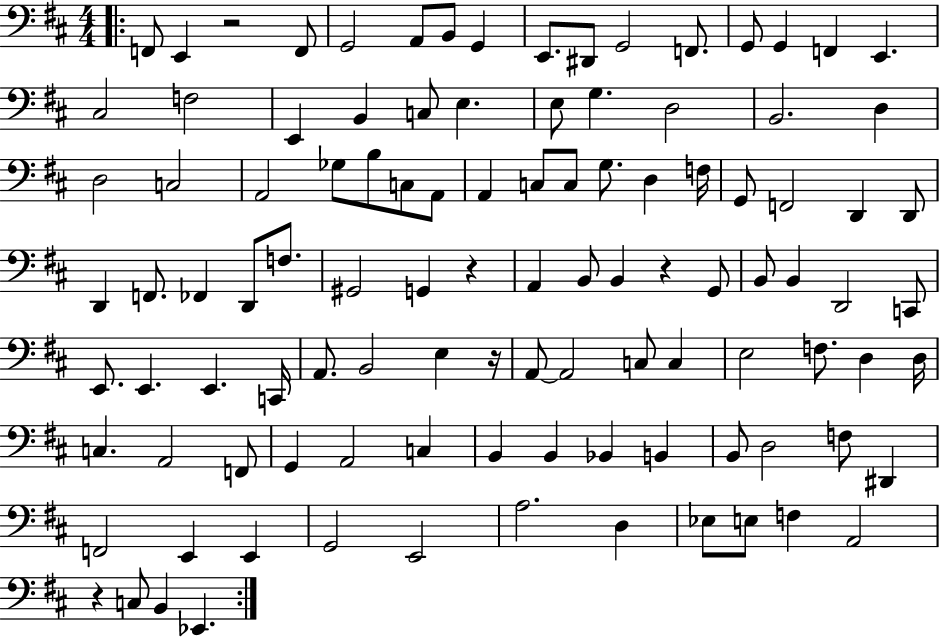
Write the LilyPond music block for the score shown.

{
  \clef bass
  \numericTimeSignature
  \time 4/4
  \key d \major
  \repeat volta 2 { \bar ".|:" f,8 e,4 r2 f,8 | g,2 a,8 b,8 g,4 | e,8. dis,8 g,2 f,8. | g,8 g,4 f,4 e,4. | \break cis2 f2 | e,4 b,4 c8 e4. | e8 g4. d2 | b,2. d4 | \break d2 c2 | a,2 ges8 b8 c8 a,8 | a,4 c8 c8 g8. d4 f16 | g,8 f,2 d,4 d,8 | \break d,4 f,8. fes,4 d,8 f8. | gis,2 g,4 r4 | a,4 b,8 b,4 r4 g,8 | b,8 b,4 d,2 c,8 | \break e,8. e,4. e,4. c,16 | a,8. b,2 e4 r16 | a,8~ a,2 c8 c4 | e2 f8. d4 d16 | \break c4. a,2 f,8 | g,4 a,2 c4 | b,4 b,4 bes,4 b,4 | b,8 d2 f8 dis,4 | \break f,2 e,4 e,4 | g,2 e,2 | a2. d4 | ees8 e8 f4 a,2 | \break r4 c8 b,4 ees,4. | }
}